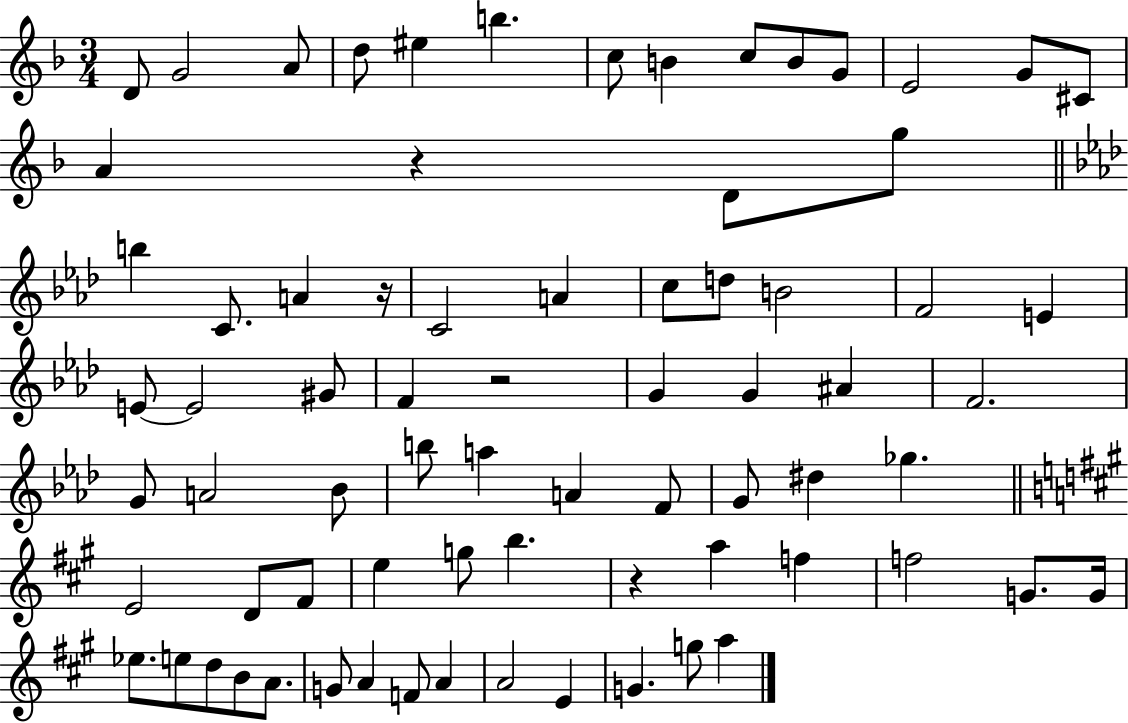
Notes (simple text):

D4/e G4/h A4/e D5/e E#5/q B5/q. C5/e B4/q C5/e B4/e G4/e E4/h G4/e C#4/e A4/q R/q D4/e G5/e B5/q C4/e. A4/q R/s C4/h A4/q C5/e D5/e B4/h F4/h E4/q E4/e E4/h G#4/e F4/q R/h G4/q G4/q A#4/q F4/h. G4/e A4/h Bb4/e B5/e A5/q A4/q F4/e G4/e D#5/q Gb5/q. E4/h D4/e F#4/e E5/q G5/e B5/q. R/q A5/q F5/q F5/h G4/e. G4/s Eb5/e. E5/e D5/e B4/e A4/e. G4/e A4/q F4/e A4/q A4/h E4/q G4/q. G5/e A5/q